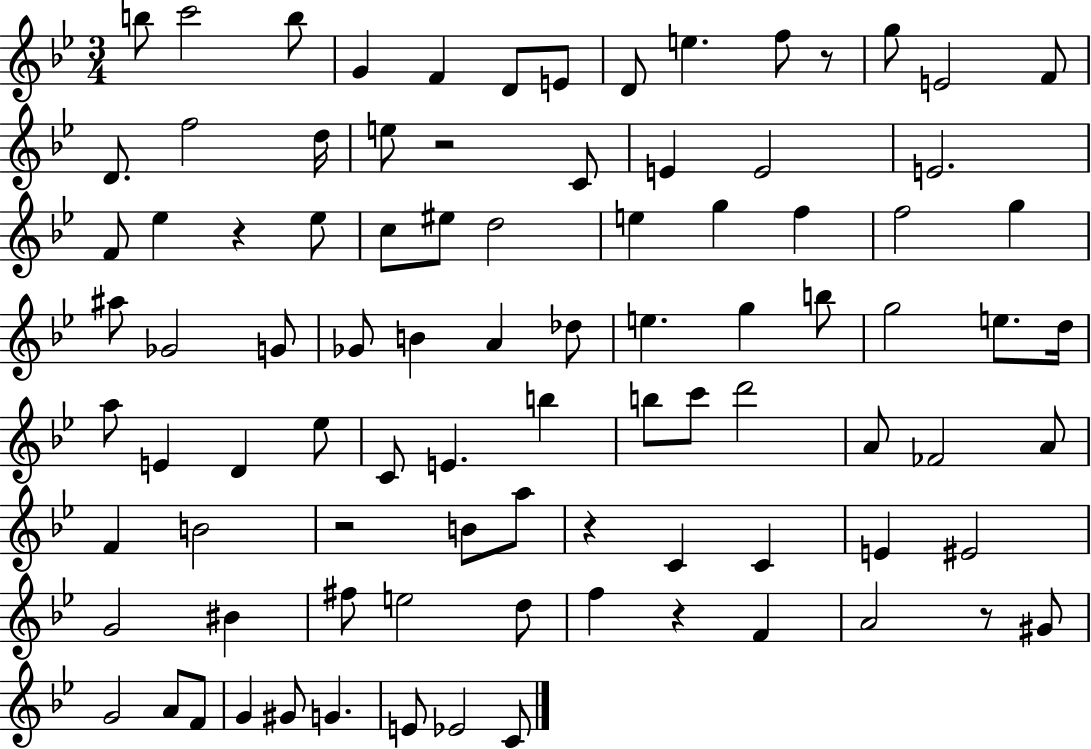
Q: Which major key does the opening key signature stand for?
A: Bb major